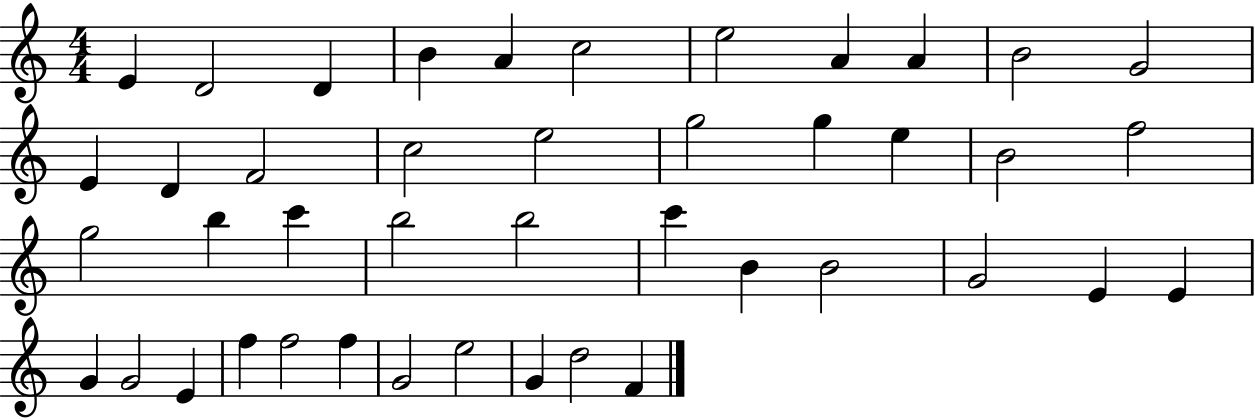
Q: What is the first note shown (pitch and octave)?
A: E4